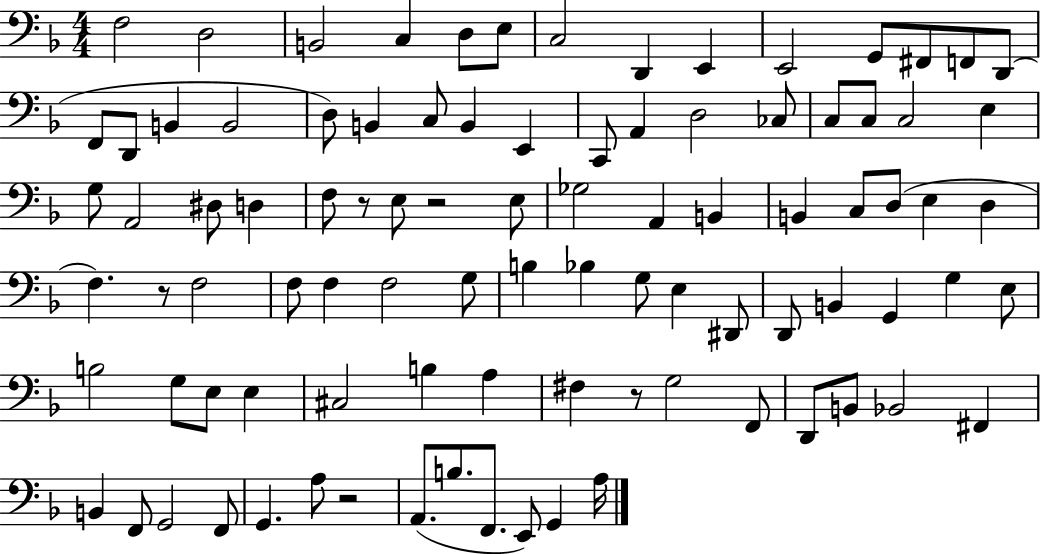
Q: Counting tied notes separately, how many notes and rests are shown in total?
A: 93